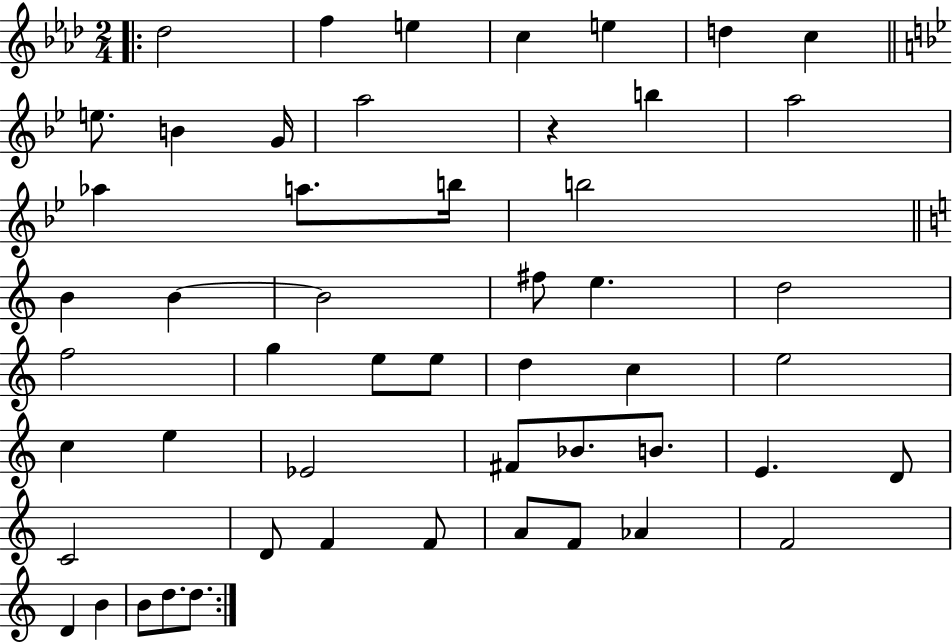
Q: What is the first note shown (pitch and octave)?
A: Db5